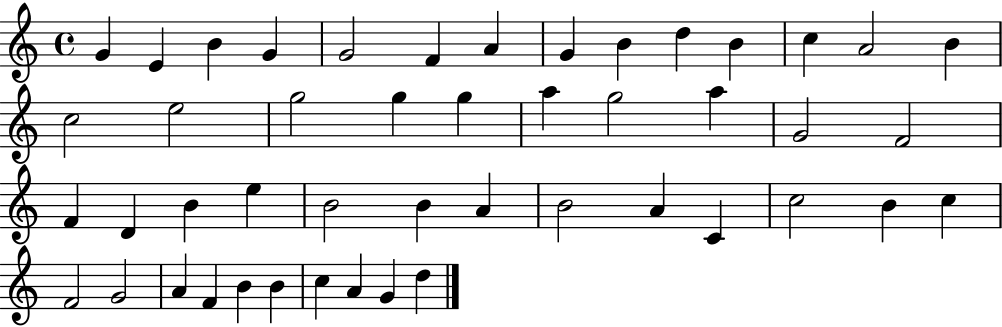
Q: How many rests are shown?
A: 0